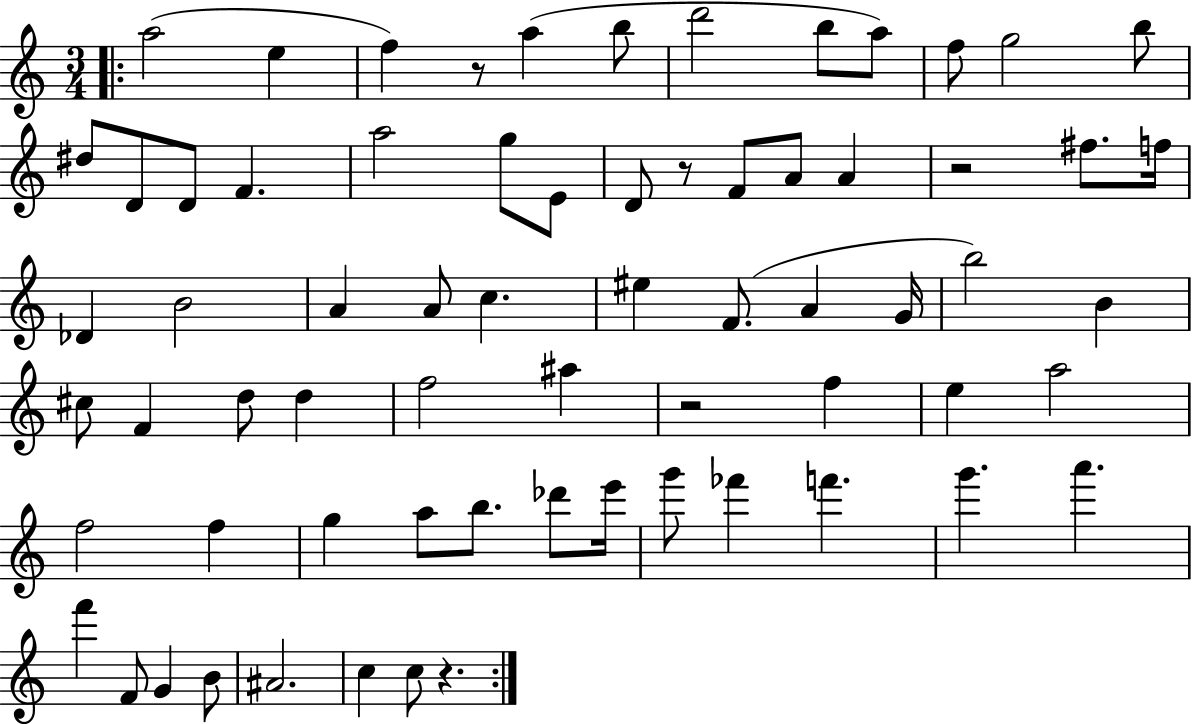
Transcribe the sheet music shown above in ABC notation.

X:1
T:
M:3/4
L:1/8
K:C
|: (a4 e2 | f2) z (a2 b | d'4 b a) | f g4 b |
^d =D =D F3 | a4 g E | D z F A A2 | z4 ^f3/2 =f/2 |
_D2 B4 | A2 A c3 | ^e2 (F3/2 A2 G/2 | b4) B2 |
^c F2 d d2 | f4 ^a2 | z4 f2 | e2 a4 |
f4 f2 | g2 a b3/2 _d' e'/2 | g' _f'2 =f'3 | g'3 a'3 |
f'2 F G2 B | ^A6 | c2 c z3 :|